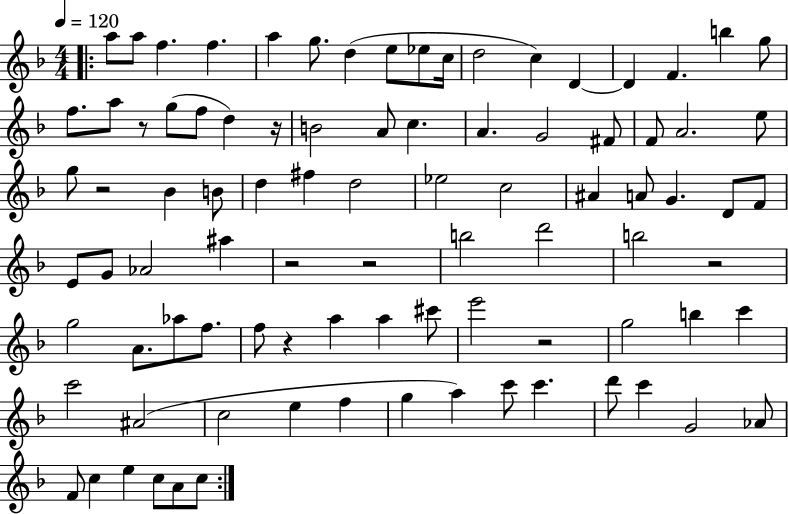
A5/e A5/e F5/q. F5/q. A5/q G5/e. D5/q E5/e Eb5/e C5/s D5/h C5/q D4/q D4/q F4/q. B5/q G5/e F5/e. A5/e R/e G5/e F5/e D5/q R/s B4/h A4/e C5/q. A4/q. G4/h F#4/e F4/e A4/h. E5/e G5/e R/h Bb4/q B4/e D5/q F#5/q D5/h Eb5/h C5/h A#4/q A4/e G4/q. D4/e F4/e E4/e G4/e Ab4/h A#5/q R/h R/h B5/h D6/h B5/h R/h G5/h A4/e. Ab5/e F5/e. F5/e R/q A5/q A5/q C#6/e E6/h R/h G5/h B5/q C6/q C6/h A#4/h C5/h E5/q F5/q G5/q A5/q C6/e C6/q. D6/e C6/q G4/h Ab4/e F4/e C5/q E5/q C5/e A4/e C5/e